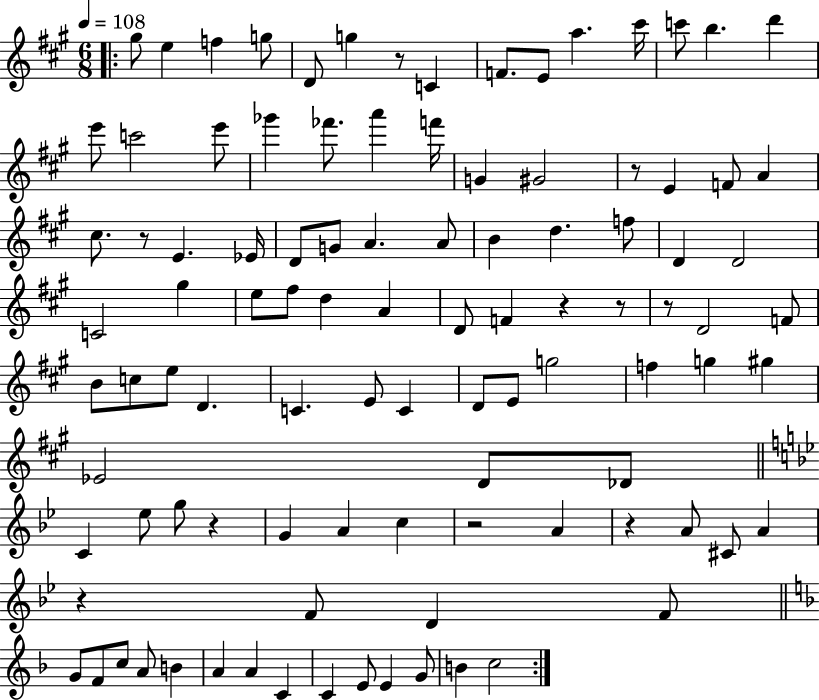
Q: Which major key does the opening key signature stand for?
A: A major